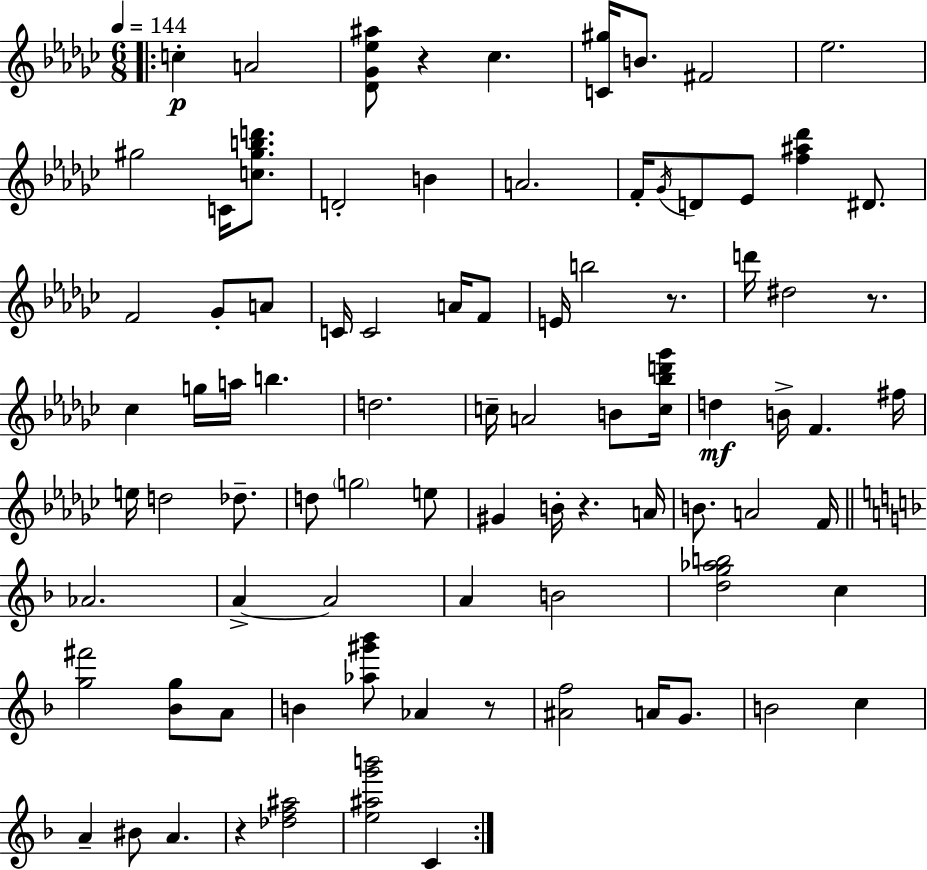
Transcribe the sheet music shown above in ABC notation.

X:1
T:
M:6/8
L:1/8
Q:1/4=144
K:Ebm
|: !p!.=c2 =A4 | [DGe^a] z2 c3 | [=C^g]/2 =B3/2 ^F4 | e6 |
^g4 =C/2 [=c^g=b=d']3/2 | .=D4 =B2 | =A6 | .F/2 {/G/2} =D E [f^a_d']2 ^D3/2 |
F4 .G =A | =C/2 =C4 =A/2 F | =E/2 =b4 z3/2 | =d'/2 ^d4 z3/2 |
c2 =g/2 =a/2 =b3 | =d6 | !tenuto!=c/2 =A4 =B [=c_b=d'g']/2 | !mf!=d2 !accent!=B/2 F3 ^f/2 |
=e/2 =d4 !tenuto!_d3/2 | =d =g4 =e | ^G2 .=B/2 z3 =A/2 | =B3/2 =A4 F/2 ||
K:F
_A6 | !accent!A2- A4 | A2 =B4 | [dg_a=b]4 c2 |
[g^f']4 [Bg] A | =B2 [_a^g'_b'] _A2 z | [^Af]4 =A/2 G3/2 | =B4 c2 |
!tenuto!A2 ^B A3 | z2 [_df^a]4 | [e^ag'=b']4 C2 :|